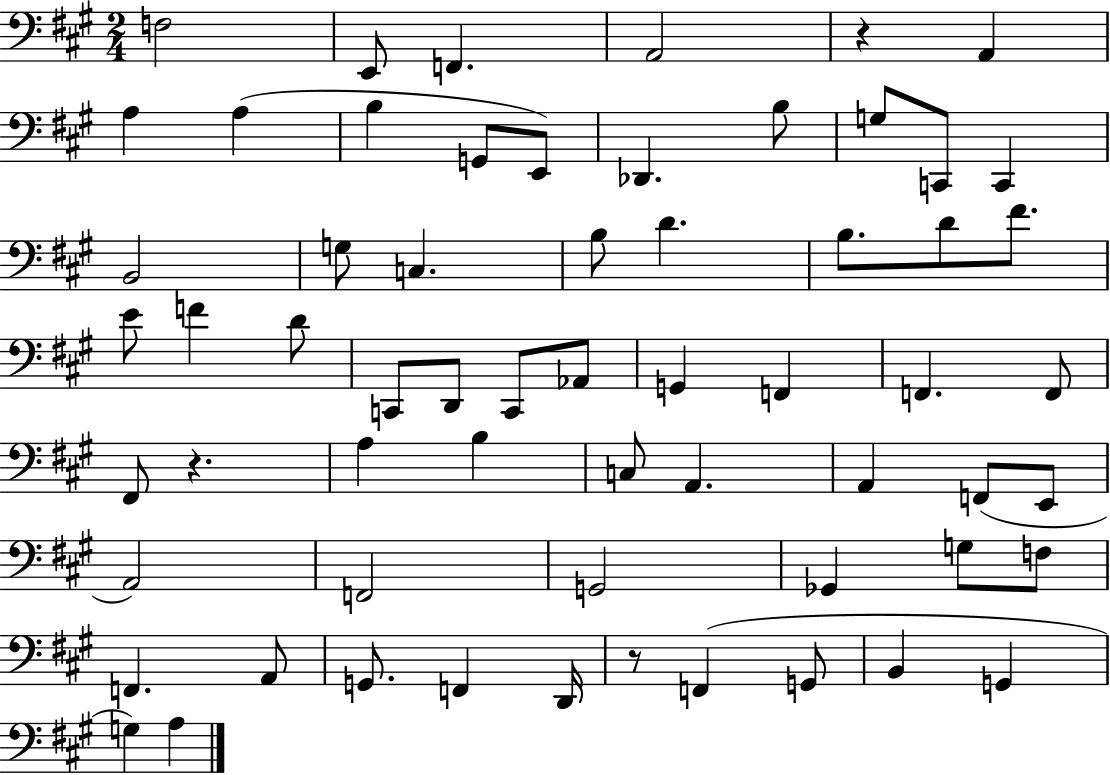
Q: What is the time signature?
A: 2/4